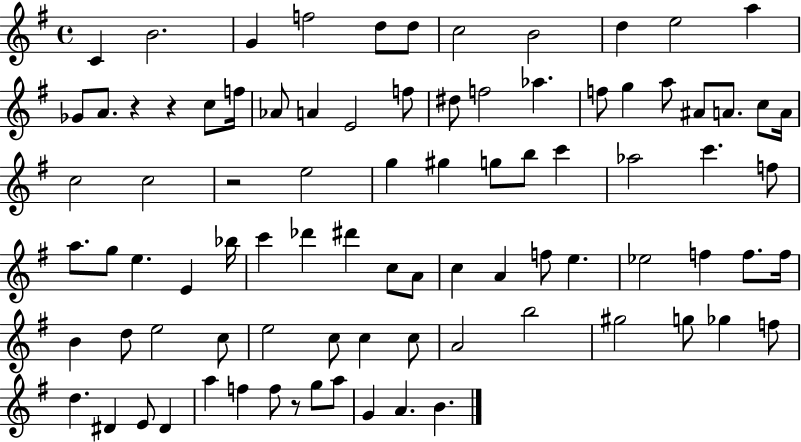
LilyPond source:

{
  \clef treble
  \time 4/4
  \defaultTimeSignature
  \key g \major
  c'4 b'2. | g'4 f''2 d''8 d''8 | c''2 b'2 | d''4 e''2 a''4 | \break ges'8 a'8. r4 r4 c''8 f''16 | aes'8 a'4 e'2 f''8 | dis''8 f''2 aes''4. | f''8 g''4 a''8 ais'8 a'8. c''8 a'16 | \break c''2 c''2 | r2 e''2 | g''4 gis''4 g''8 b''8 c'''4 | aes''2 c'''4. f''8 | \break a''8. g''8 e''4. e'4 bes''16 | c'''4 des'''4 dis'''4 c''8 a'8 | c''4 a'4 f''8 e''4. | ees''2 f''4 f''8. f''16 | \break b'4 d''8 e''2 c''8 | e''2 c''8 c''4 c''8 | a'2 b''2 | gis''2 g''8 ges''4 f''8 | \break d''4. dis'4 e'8 dis'4 | a''4 f''4 f''8 r8 g''8 a''8 | g'4 a'4. b'4. | \bar "|."
}